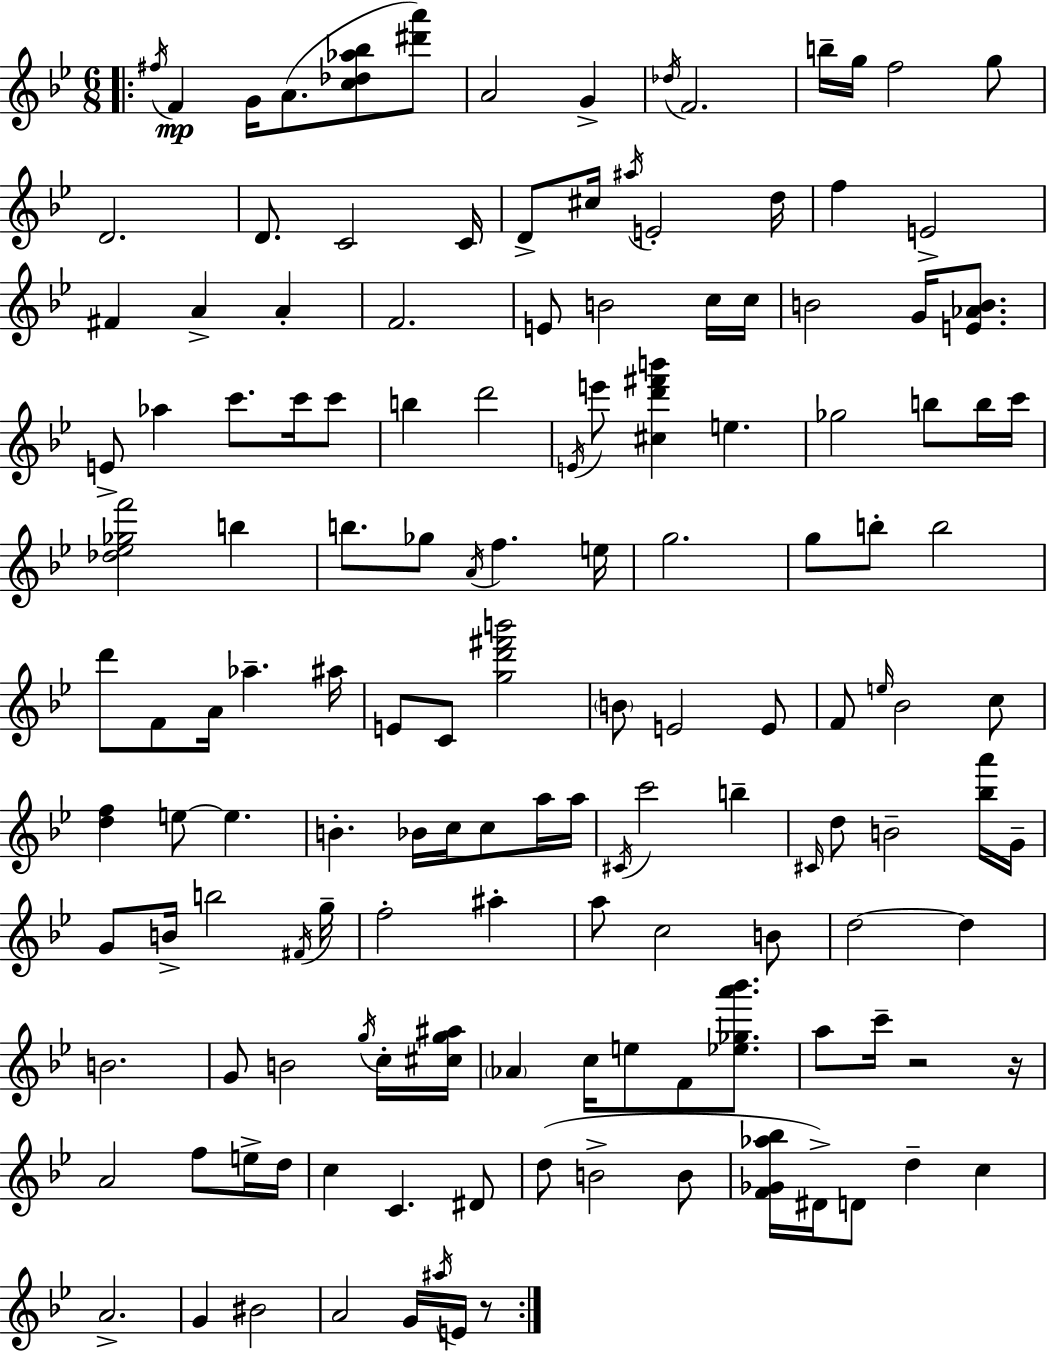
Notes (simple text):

{F#5/s} F4/q G4/s A4/e. [C5,Db5,Ab5,Bb5]/e [D#6,A6]/e A4/h G4/q {Db5/s} F4/h. B5/s G5/s F5/h G5/e D4/h. D4/e. C4/h C4/s D4/e C#5/s {A#5/s} E4/h D5/s F5/q E4/h F#4/q A4/q A4/q F4/h. E4/e B4/h C5/s C5/s B4/h G4/s [E4,Ab4,B4]/e. E4/e Ab5/q C6/e. C6/s C6/e B5/q D6/h {E4/s} E6/e [C#5,D6,F#6,B6]/q E5/q. Gb5/h B5/e B5/s C6/s [Db5,Eb5,Gb5,F6]/h B5/q B5/e. Gb5/e {A4/s} F5/q. E5/s G5/h. G5/e B5/e B5/h D6/e F4/e A4/s Ab5/q. A#5/s E4/e C4/e [G5,D6,F#6,B6]/h B4/e E4/h E4/e F4/e {E5/s} Bb4/h C5/e [D5,F5]/q E5/e E5/q. B4/q. Bb4/s C5/s C5/e A5/s A5/s {C#4/s} C6/h B5/q {C#4/s} D5/e B4/h [Bb5,A6]/s G4/s G4/e B4/s B5/h {F#4/s} G5/s F5/h A#5/q A5/e C5/h B4/e D5/h D5/q B4/h. G4/e B4/h {G5/s} C5/s [C#5,G5,A#5]/s Ab4/q C5/s E5/e F4/e [Eb5,Gb5,A6,Bb6]/e. A5/e C6/s R/h R/s A4/h F5/e E5/s D5/s C5/q C4/q. D#4/e D5/e B4/h B4/e [F4,Gb4,Ab5,Bb5]/s D#4/s D4/e D5/q C5/q A4/h. G4/q B#4/h A4/h G4/s {A#5/s} E4/s R/e